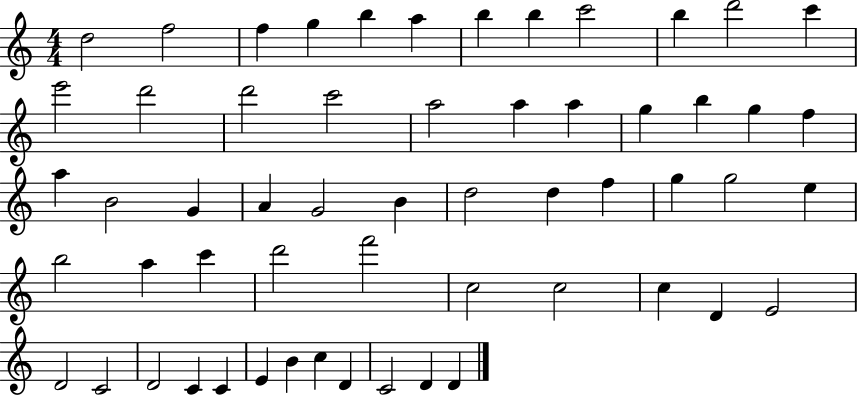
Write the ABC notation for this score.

X:1
T:
M:4/4
L:1/8
K:C
d4 f4 | f2 g2 b2 a2 | b2 b2 c'4 | b2 d'4 c'2 |
e'4 d'4 | d'4 c'4 | a4 a2 a2 | g2 b2 g2 f2 |
a2 B4 G2 | A2 G4 B2 | d4 d2 f2 | g2 g4 e2 |
b4 a2 c'2 | d'4 f'4 | c4 c4 | c2 D2 E4 |
D4 C4 | D4 C2 C2 | E2 B2 c2 D2 | C4 D2 D2 |]